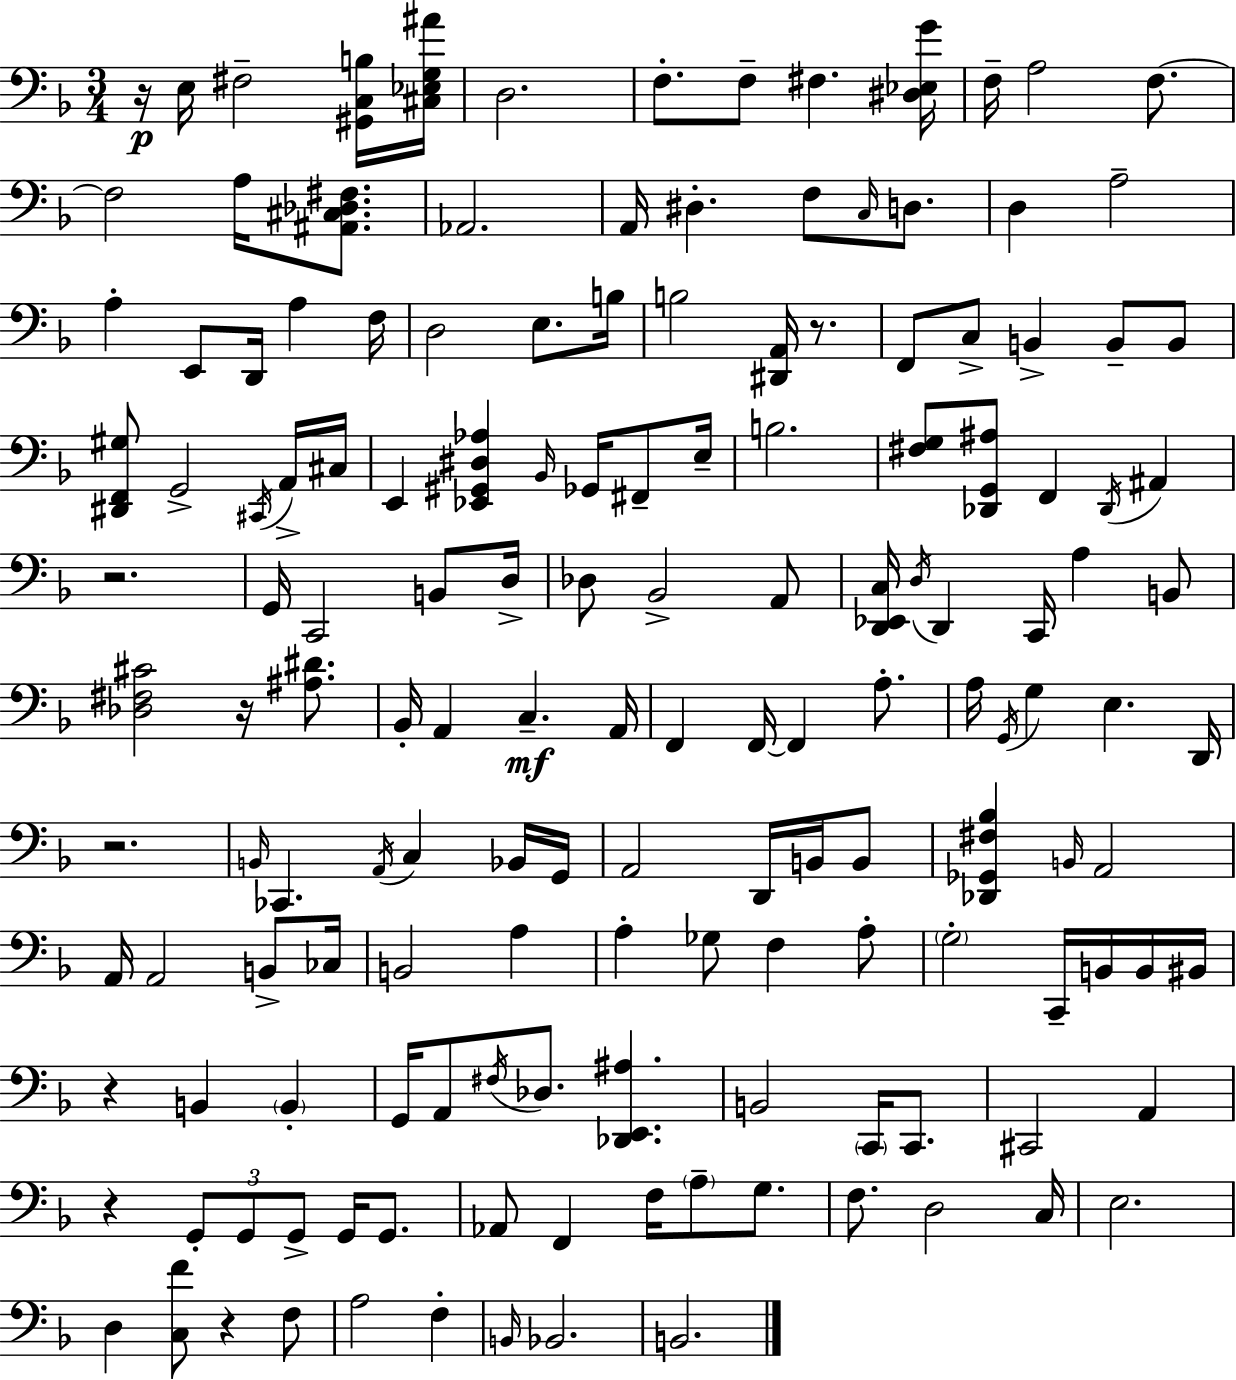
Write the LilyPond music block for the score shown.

{
  \clef bass
  \numericTimeSignature
  \time 3/4
  \key d \minor
  r16\p e16 fis2-- <gis, c b>16 <cis ees g ais'>16 | d2. | f8.-. f8-- fis4. <dis ees g'>16 | f16-- a2 f8.~ | \break f2 a16 <ais, cis des fis>8. | aes,2. | a,16 dis4.-. f8 \grace { c16 } d8. | d4 a2-- | \break a4-. e,8 d,16 a4 f16 | d2 e8. b16 | b2 <dis, a,>16 r8. | f,8 c8-> b,4-> b,8-- b,8 | \break <dis, f, gis>8 g,2-> \acciaccatura { cis,16 } a,16-> cis16 | e,4 <ees, gis, dis aes>4 \grace { bes,16 } ges,16 fis,8-- e16-- | b2. | <fis g>8 <des, g, ais>8 f,4 \acciaccatura { des,16 } ais,4 | \break r2. | g,16 c,2 b,8 d16-> | des8 bes,2-> a,8 | <d, ees, c>16 \acciaccatura { d16 } d,4 c,16 a4 b,8 | \break <des fis cis'>2 r16 <ais dis'>8. | bes,16-. a,4 c4.--\mf a,16 | f,4 f,16~ f,4 a8.-. | a16 \acciaccatura { g,16 } g4 e4. d,16 | \break r2. | \grace { b,16 } ces,4. \acciaccatura { a,16 } c4 bes,16 g,16 | a,2 d,16 b,16 b,8 | <des, ges, fis bes>4 \grace { b,16 } a,2 | \break a,16 a,2 b,8-> ces16 | b,2 a4 | a4-. ges8 f4 a8-. | \parenthesize g2-. c,16-- b,16 b,16 bis,16 | \break r4 b,4 \parenthesize b,4-. | g,16 a,8 \acciaccatura { fis16 } des8. <des, e, ais>4. | b,2 \parenthesize c,16 c,8. | cis,2 a,4 | \break r4 \tuplet 3/2 { g,8-. g,8 g,8-> } g,16 g,8. | aes,8 f,4 f16 \parenthesize a8-- g8. | f8. d2 c16 | e2. | \break d4 <c f'>8 r4 f8 | a2 f4-. | \grace { b,16 } bes,2. | b,2. | \break \bar "|."
}